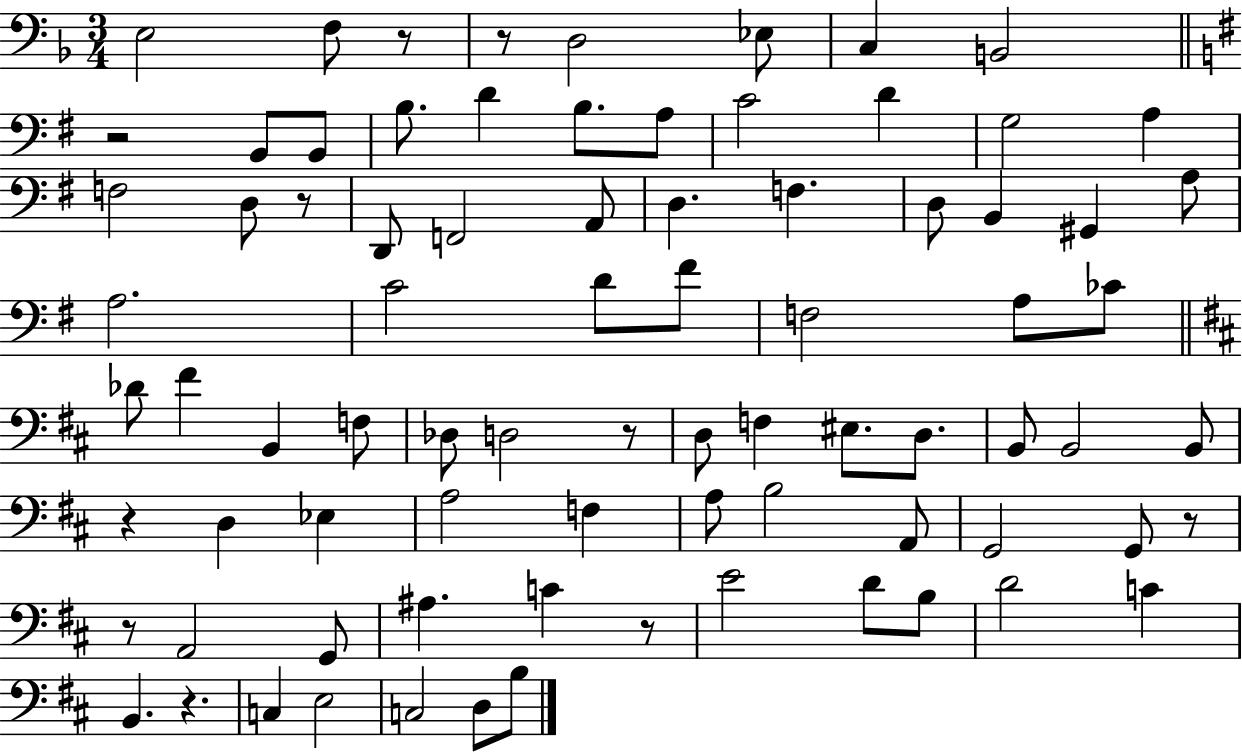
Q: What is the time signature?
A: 3/4